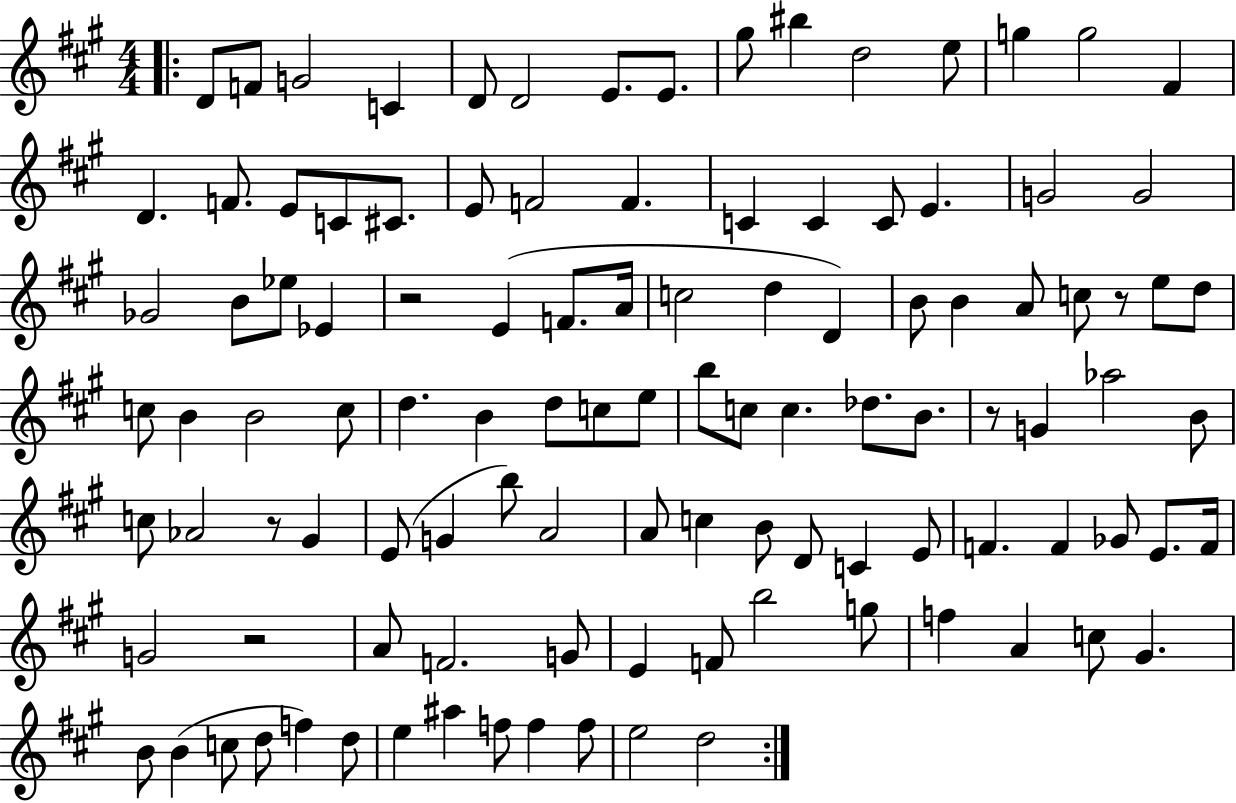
{
  \clef treble
  \numericTimeSignature
  \time 4/4
  \key a \major
  \repeat volta 2 { \bar ".|:" d'8 f'8 g'2 c'4 | d'8 d'2 e'8. e'8. | gis''8 bis''4 d''2 e''8 | g''4 g''2 fis'4 | \break d'4. f'8. e'8 c'8 cis'8. | e'8 f'2 f'4. | c'4 c'4 c'8 e'4. | g'2 g'2 | \break ges'2 b'8 ees''8 ees'4 | r2 e'4( f'8. a'16 | c''2 d''4 d'4) | b'8 b'4 a'8 c''8 r8 e''8 d''8 | \break c''8 b'4 b'2 c''8 | d''4. b'4 d''8 c''8 e''8 | b''8 c''8 c''4. des''8. b'8. | r8 g'4 aes''2 b'8 | \break c''8 aes'2 r8 gis'4 | e'8( g'4 b''8) a'2 | a'8 c''4 b'8 d'8 c'4 e'8 | f'4. f'4 ges'8 e'8. f'16 | \break g'2 r2 | a'8 f'2. g'8 | e'4 f'8 b''2 g''8 | f''4 a'4 c''8 gis'4. | \break b'8 b'4( c''8 d''8 f''4) d''8 | e''4 ais''4 f''8 f''4 f''8 | e''2 d''2 | }
}